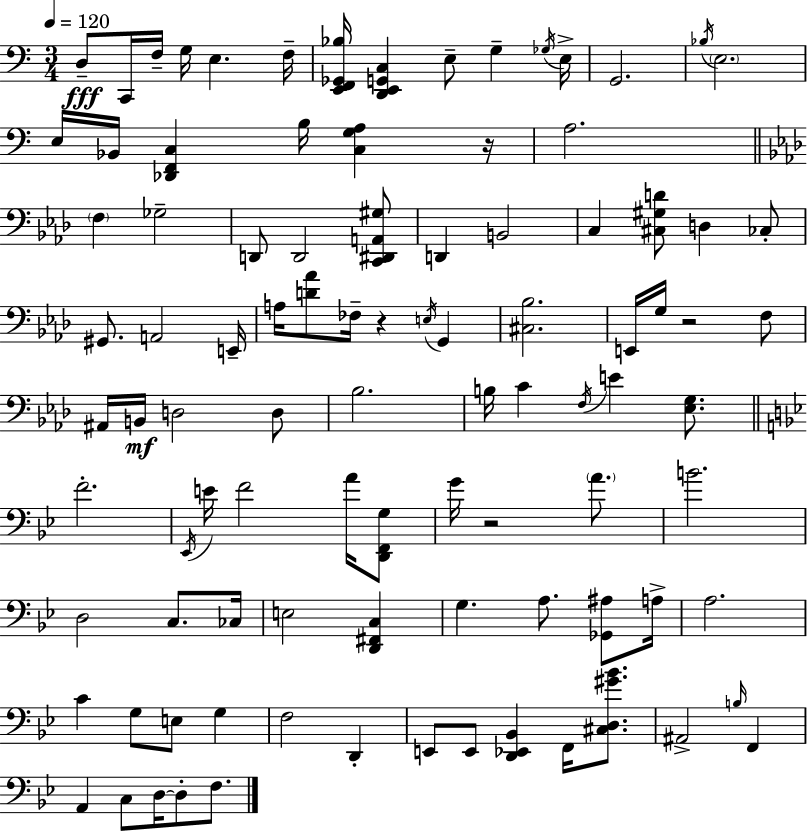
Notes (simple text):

D3/e C2/s F3/s G3/s E3/q. F3/s [E2,F2,Gb2,Bb3]/s [D2,E2,G2,C3]/q E3/e G3/q {Gb3/s} E3/s G2/h. {Bb3/s} E3/h. E3/s Bb2/s [Db2,F2,C3]/q B3/s [C3,G3,A3]/q R/s A3/h. F3/q Gb3/h D2/e D2/h [C2,D#2,A2,G#3]/e D2/q B2/h C3/q [C#3,G#3,D4]/e D3/q Cb3/e G#2/e. A2/h E2/s A3/s [D4,Ab4]/e Fb3/s R/q {E3/s} G2/q [C#3,Bb3]/h. E2/s G3/s R/h F3/e A#2/s B2/s D3/h D3/e Bb3/h. B3/s C4/q {F3/s} E4/q [Eb3,G3]/e. F4/h. {Eb2/s} E4/s F4/h A4/s [D2,F2,G3]/e G4/s R/h A4/e. B4/h. D3/h C3/e. Cb3/s E3/h [D2,F#2,C3]/q G3/q. A3/e. [Gb2,A#3]/e A3/s A3/h. C4/q G3/e E3/e G3/q F3/h D2/q E2/e E2/e [D2,Eb2,Bb2]/q F2/s [C#3,D3,G#4,Bb4]/e. A#2/h {B3/s} F2/q A2/q C3/e D3/s D3/e F3/e.